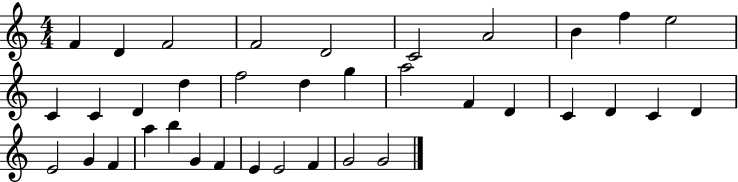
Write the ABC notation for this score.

X:1
T:
M:4/4
L:1/8
K:C
F2 D2 F4 | F4 D4 | C4 A4 | B2 f2 e4 |
C2 C2 D2 d2 | f4 d2 g2 | a4 F2 D2 | C2 D2 C2 D2 |
E4 G2 F2 | a2 b2 G2 F2 | E2 E4 F2 | G4 G4 |]